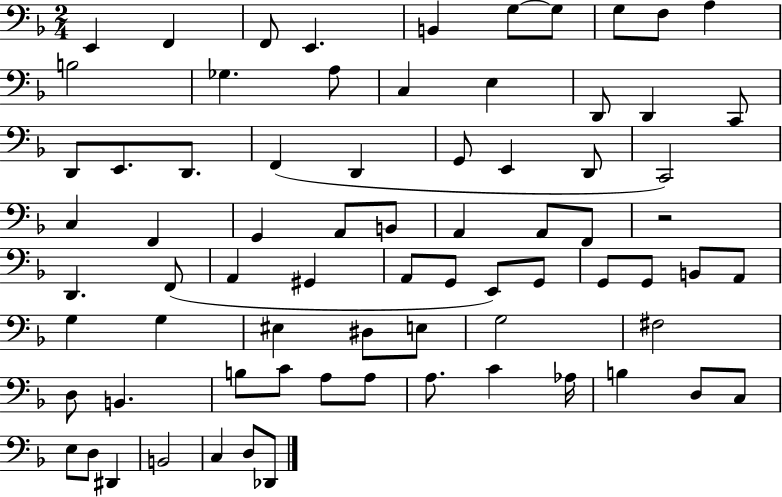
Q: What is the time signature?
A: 2/4